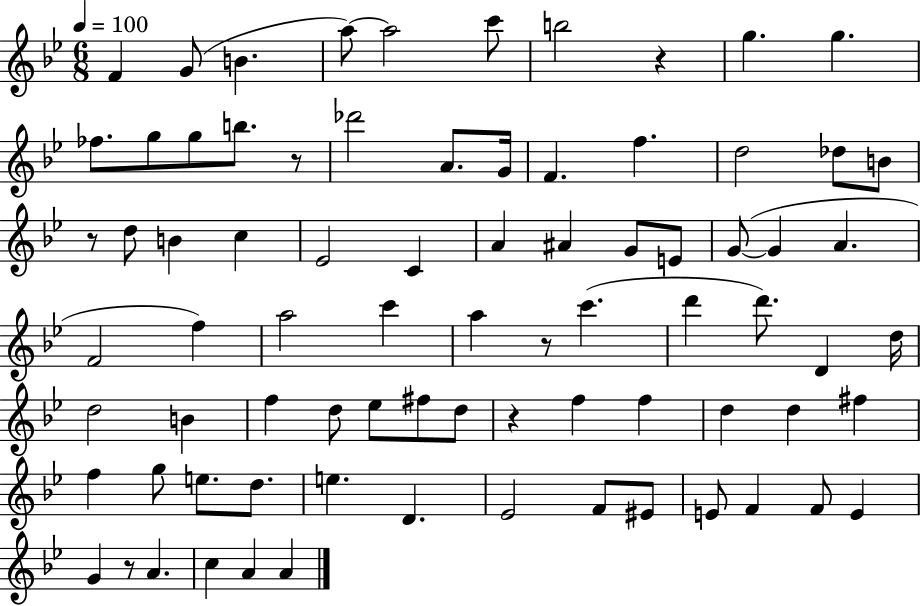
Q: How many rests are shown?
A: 6